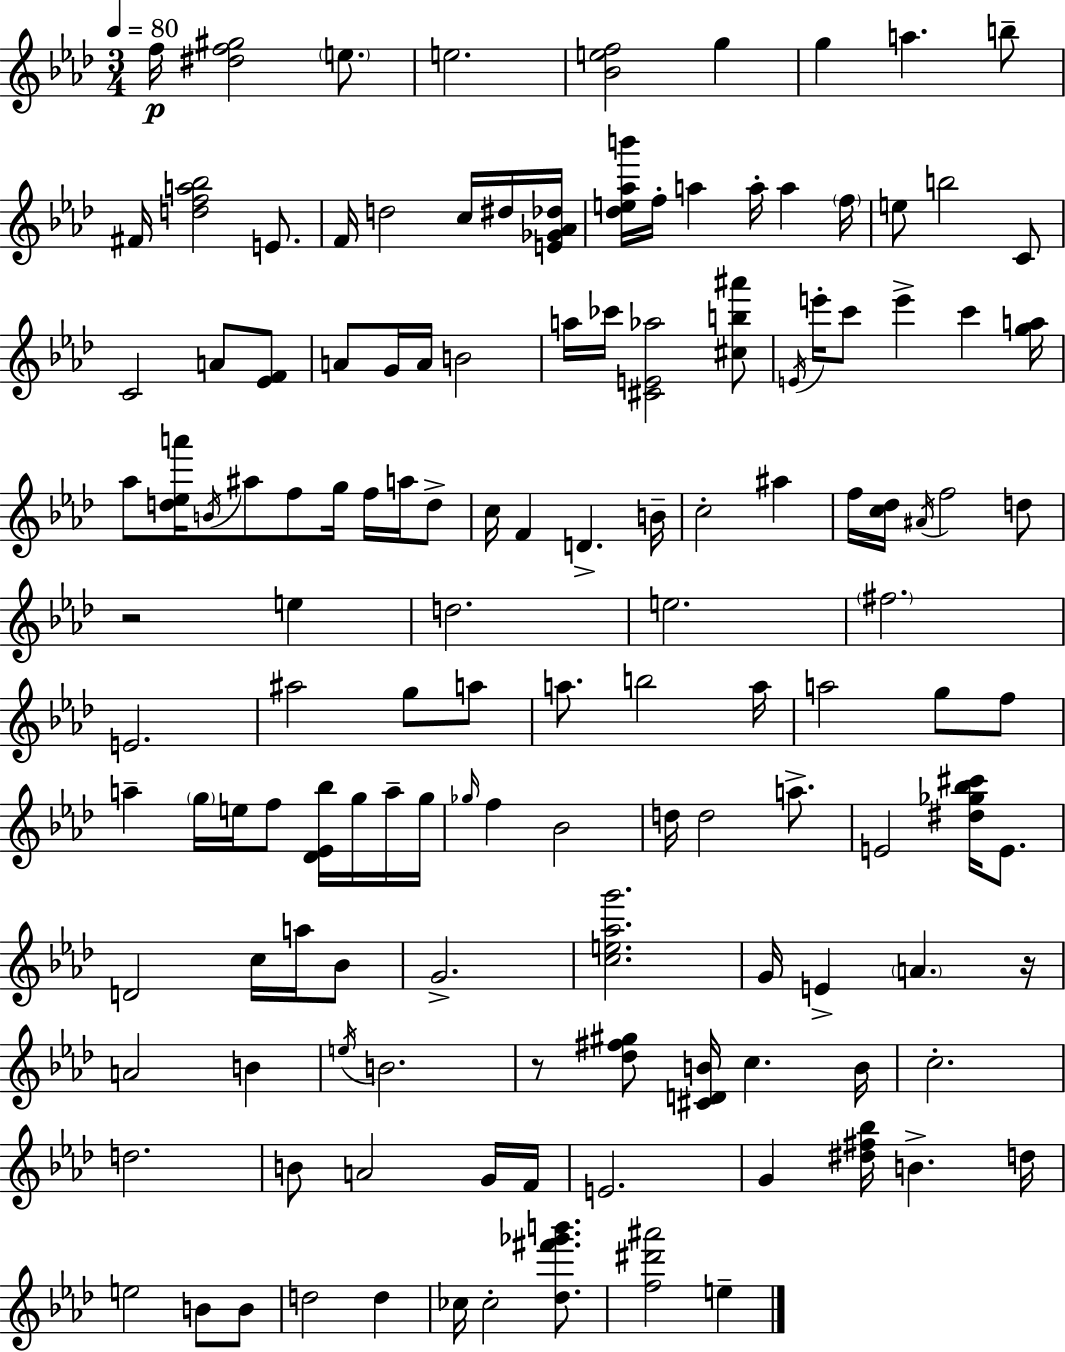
{
  \clef treble
  \numericTimeSignature
  \time 3/4
  \key f \minor
  \tempo 4 = 80
  f''16\p <dis'' f'' gis''>2 \parenthesize e''8. | e''2. | <bes' e'' f''>2 g''4 | g''4 a''4. b''8-- | \break fis'16 <d'' f'' a'' bes''>2 e'8. | f'16 d''2 c''16 dis''16 <e' ges' aes' des''>16 | <des'' e'' aes'' b'''>16 f''16-. a''4 a''16-. a''4 \parenthesize f''16 | e''8 b''2 c'8 | \break c'2 a'8 <ees' f'>8 | a'8 g'16 a'16 b'2 | a''16 ces'''16 <cis' e' aes''>2 <cis'' b'' ais'''>8 | \acciaccatura { e'16 } e'''16-. c'''8 e'''4-> c'''4 <g'' a''>16 | \break aes''8 <d'' ees'' a'''>16 \acciaccatura { b'16 } ais''8 f''8 g''16 f''16 a''16 d''8-> | c''16 f'4 d'4.-> b'16-- | c''2-. ais''4 | f''16 <c'' des''>16 \acciaccatura { ais'16 } f''2 d''8 | \break r2 e''4 | d''2. | e''2. | \parenthesize fis''2. | \break e'2. | ais''2 g''8 a''8 | a''8. b''2 a''16 | a''2 g''8 f''8 | \break a''4-- \parenthesize g''16 e''16 f''8 <des' ees' bes''>16 g''16 a''16-- g''16 | \grace { ges''16 } f''4 bes'2 | d''16 d''2 a''8.-> | e'2 <dis'' ges'' bes'' cis'''>16 e'8. | \break d'2 c''16 a''16 bes'8 | g'2.-> | <c'' e'' aes'' g'''>2. | g'16 e'4-> \parenthesize a'4. r16 | \break a'2 b'4 | \acciaccatura { e''16 } b'2. | r8 <des'' fis'' gis''>8 <cis' d' b'>16 c''4. b'16 | c''2.-. | \break d''2. | b'8 a'2 g'16 f'16 | e'2. | g'4 <dis'' fis'' bes''>16 b'4.-> d''16 | \break e''2 b'8 b'8 | d''2 d''4 | ces''16 ces''2-. <des'' fis''' ges''' b'''>8. | <f'' dis''' ais'''>2 e''4-- | \break \bar "|."
}